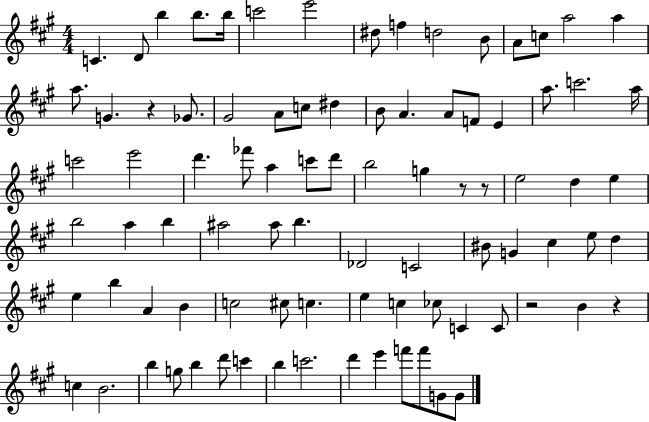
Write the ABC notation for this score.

X:1
T:
M:4/4
L:1/8
K:A
=C3 D b2 b3/2 b/2 | =c'4 e'4 | ^d =f2 =d4 B | A =c a4 a2 |
a3/2 =G3 z2 _G3/2 | G4 A =c ^d2 | B A3 A =F E2 | a3/2 =c'6 a/2 |
=c'4 e'4 | d'3 _f' a2 =c' d' | b4 =g2 z z | e4 d2 e2 |
b4 a2 b2 | ^a4 ^a b3 | _D4 =C4 | ^B =G2 c2 e d2 |
e2 b2 A2 B2 | =c4 ^c =c3 | e2 =c2 _c =C2 =C | z4 B2 z2 |
=c2 B6 | b2 =g b2 d' =c'2 | b2 =c'6 | d'2 e'2 =f' =f' =G =G |]